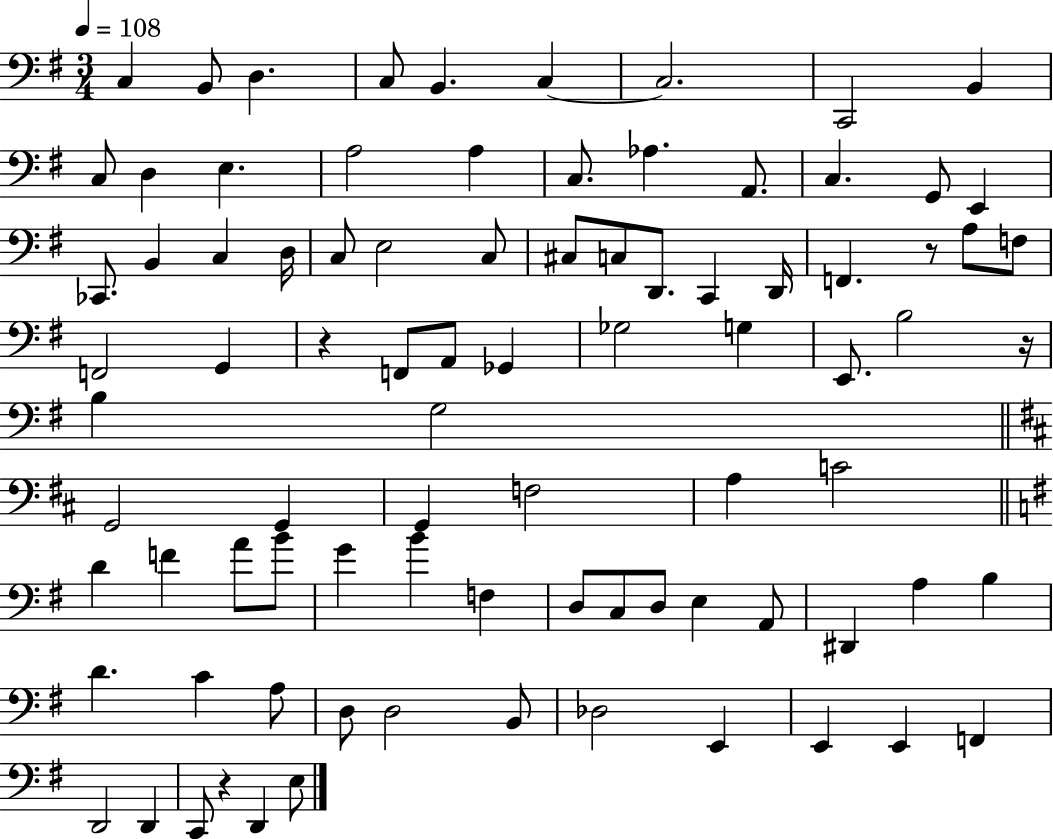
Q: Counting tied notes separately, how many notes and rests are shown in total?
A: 87